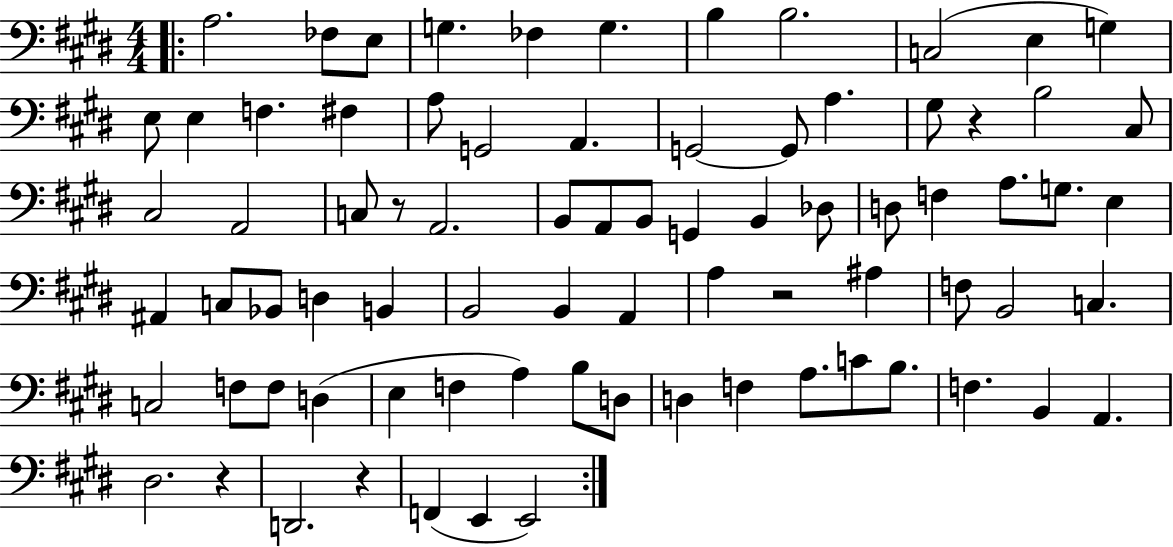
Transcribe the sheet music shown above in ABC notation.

X:1
T:
M:4/4
L:1/8
K:E clef=bass
|: A,6 _F, E, | =G,3 _F,2 =G,3 | B,2 B,6 | (=C,4 E,2 =G,2) |
E, E,2 =F,3 ^F,2 | A, =G,,4 A,,3 | =G,,4- =G,, A,3 | G, z2 B,4 C, |
C,4 A,,4 | =C, z A,,6 | B,, A,, B,, =G,,2 B,,2 _D, | =D, =F,2 A,3/2 =G,3/2 E,2 |
^A,,2 =C, _B,, =D,2 =B,,2 | B,,4 B,,2 A,,2 | A,2 z4 ^A,2 | =F, B,,4 =C,3 |
=C,4 =F, =F, (=D,2 | E,2 =F,2 A,2) B, =D, | =D,2 =F,2 A,3/2 =C B,3/2 | =F,3 B,,2 A,,3 |
D,6 z2 | =D,,6 z2 | (=F,,2 E,,2 E,,4) :|